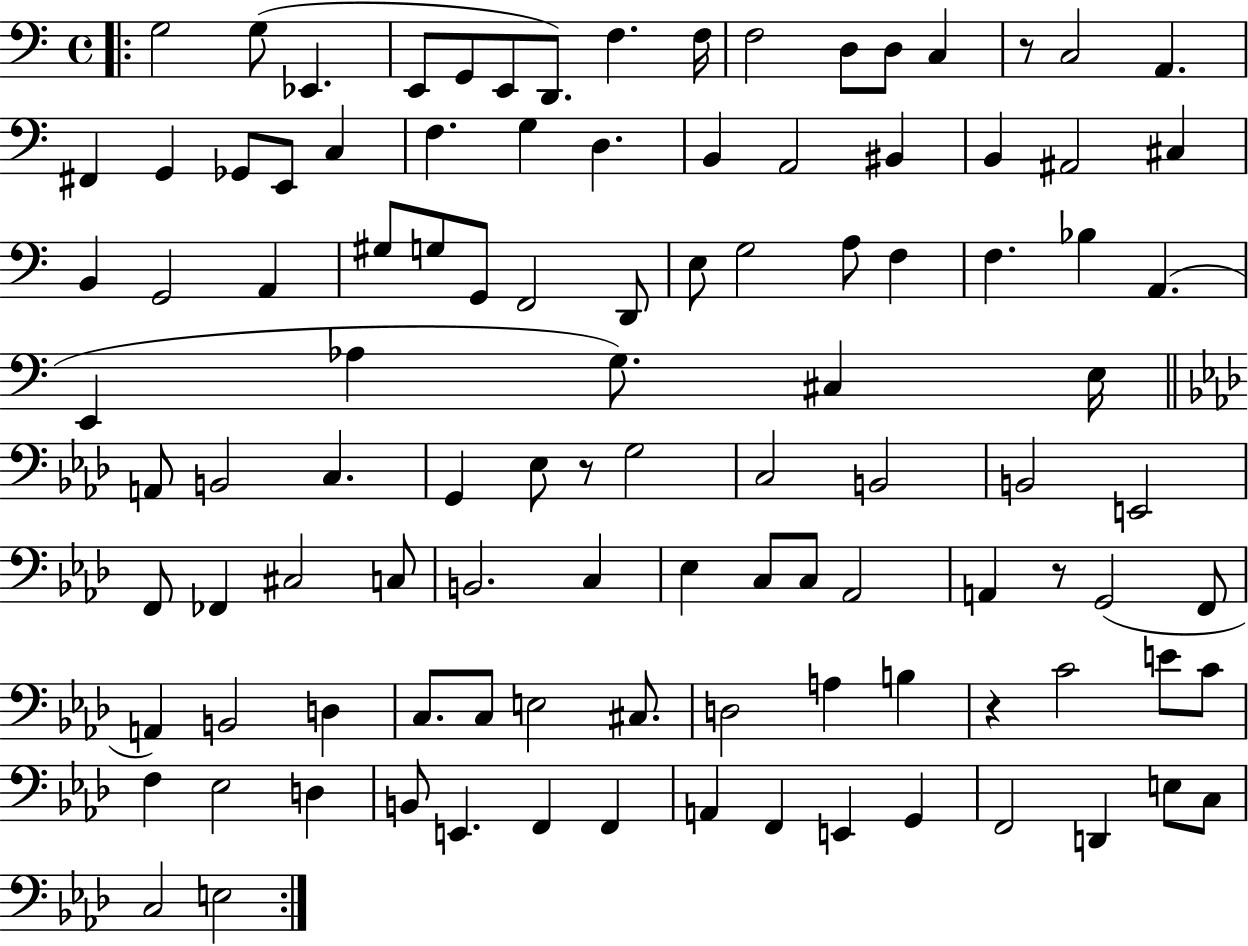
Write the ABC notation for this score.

X:1
T:
M:C
L:1/8
K:C clef=bass
|: G,4 (G, _E,,3 | E,, G,, E,, D,,3/2) F,3 F,/2 | F,4 D, D, C,2 | z C,4 A,,3 |
^F,,2 G,,2 _G,, E,, C,2 | F,3 G,2 D,3 | B,,2 A,,4 ^B,,2 | B,,2 ^A,,4 ^C,2 |
B,,2 G,,4 A,,2 | ^G, =G, =G,, F,,4 D,, | E, G,4 A, F,2 | F,3 _B,2 (A,,3 |
E,,2 _A,2 G,3/2) ^C,2 E,/2 ||
K:Fm clef=bass
=A,, =B,,4 C,3 | G,,2 E, z G,4 | C,4 =B,,4 | =B,,4 =E,,4 |
F,, _F,,2 ^C,4 =C, | =B,,6 C,2 | E,2 C, C, A,,4 | =A,,2 z (G,,4 F,, |
=A,,2) =B,,4 =D,2 | C,3/2 C, =E,4 ^C,3/2 | =D,4 =A,2 =B,2 | z2 C4 =E C |
F,2 E,4 =D,2 | =B,, =E,,3 F,,2 F,,2 | =A,,2 F,,2 =E,,2 G,,2 | F,,4 =D,,2 =E, C, |
C,4 =E,4 :|